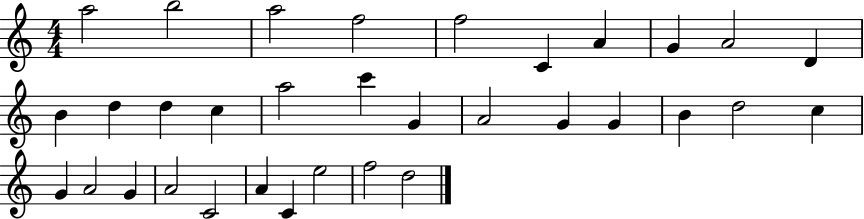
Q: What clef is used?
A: treble